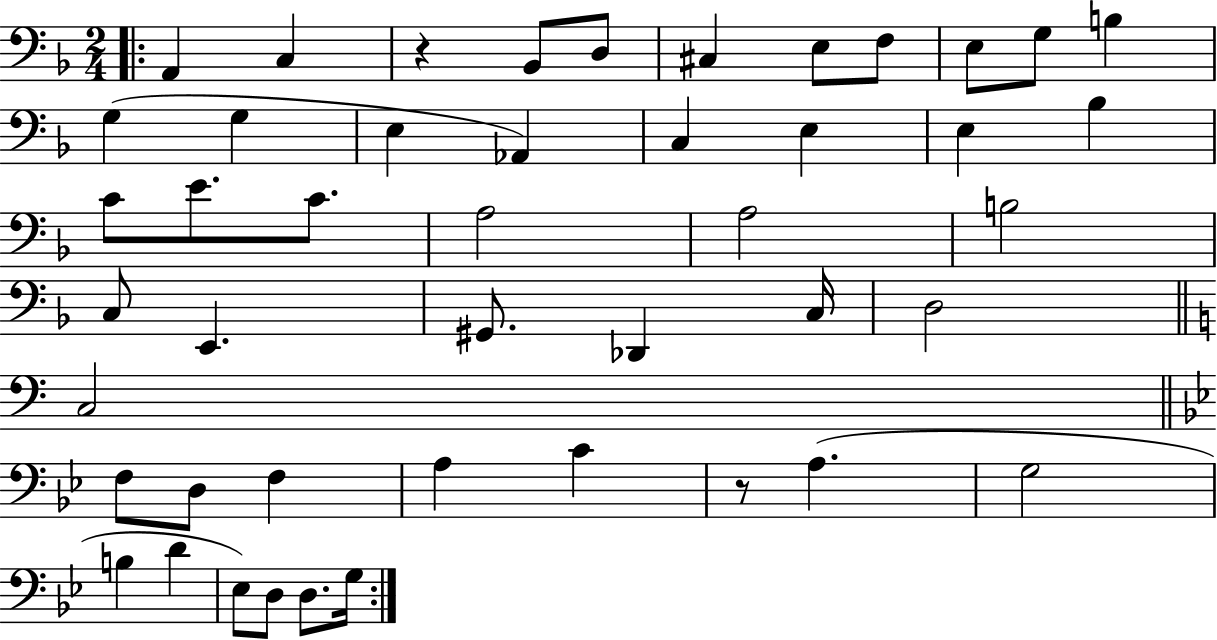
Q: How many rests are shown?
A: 2